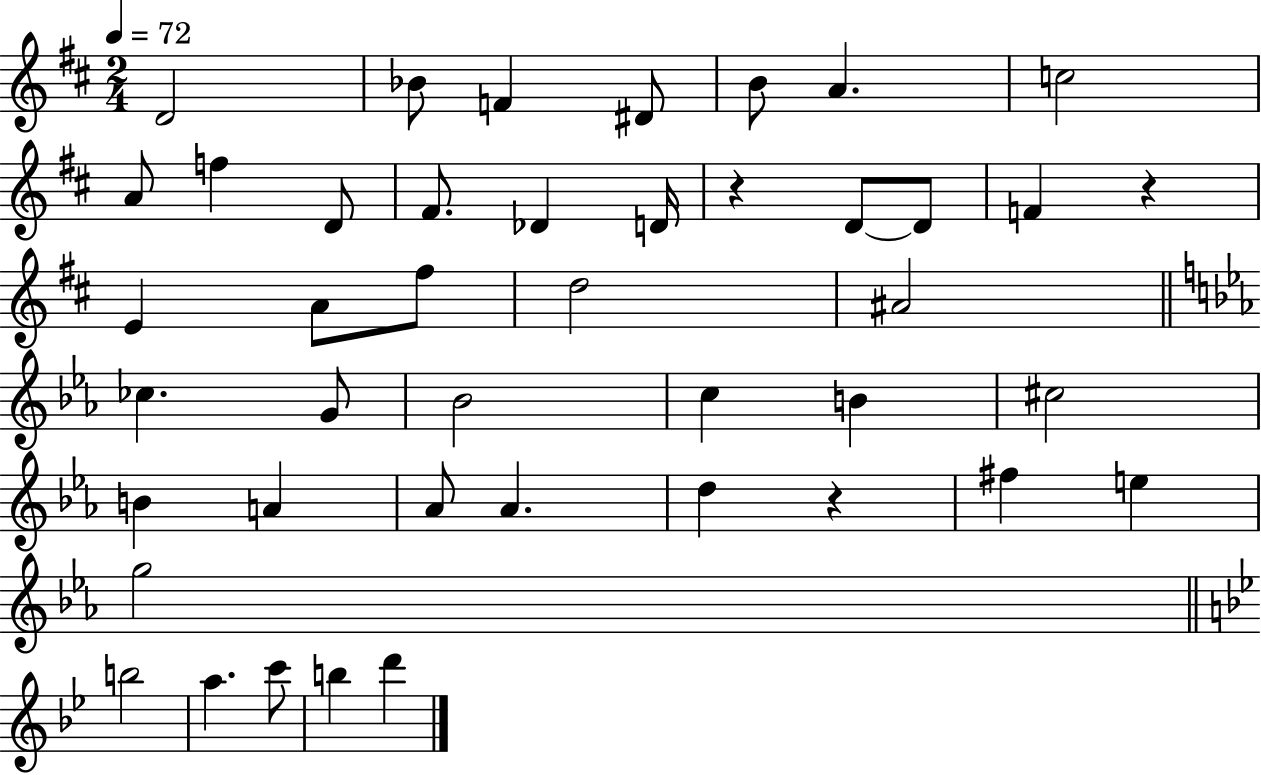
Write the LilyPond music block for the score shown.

{
  \clef treble
  \numericTimeSignature
  \time 2/4
  \key d \major
  \tempo 4 = 72
  d'2 | bes'8 f'4 dis'8 | b'8 a'4. | c''2 | \break a'8 f''4 d'8 | fis'8. des'4 d'16 | r4 d'8~ d'8 | f'4 r4 | \break e'4 a'8 fis''8 | d''2 | ais'2 | \bar "||" \break \key ees \major ces''4. g'8 | bes'2 | c''4 b'4 | cis''2 | \break b'4 a'4 | aes'8 aes'4. | d''4 r4 | fis''4 e''4 | \break g''2 | \bar "||" \break \key bes \major b''2 | a''4. c'''8 | b''4 d'''4 | \bar "|."
}